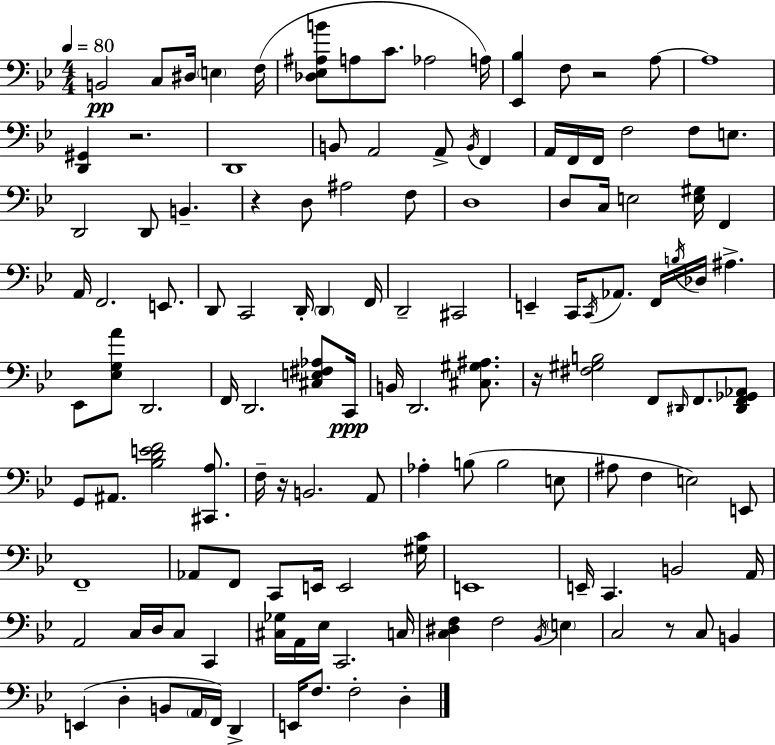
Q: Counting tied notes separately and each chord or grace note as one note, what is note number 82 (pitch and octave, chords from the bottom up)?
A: B3